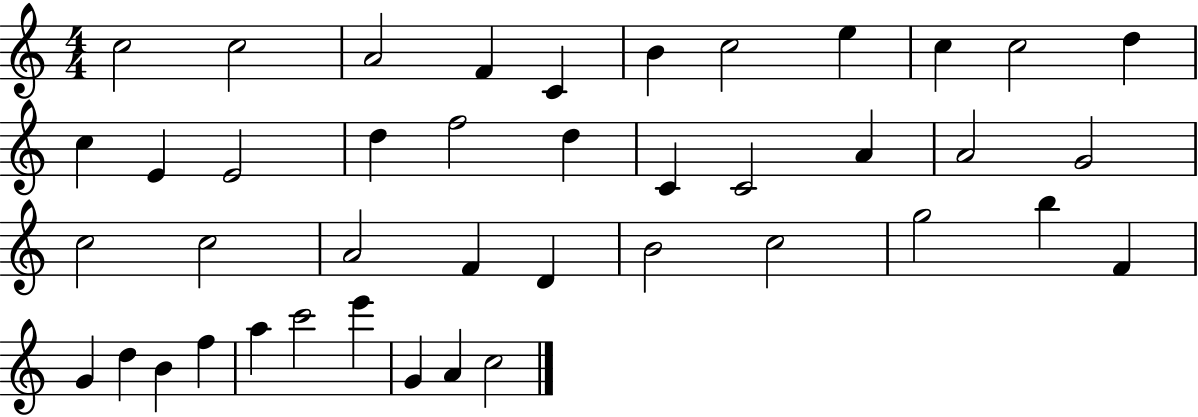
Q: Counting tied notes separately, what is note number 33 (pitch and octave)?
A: G4